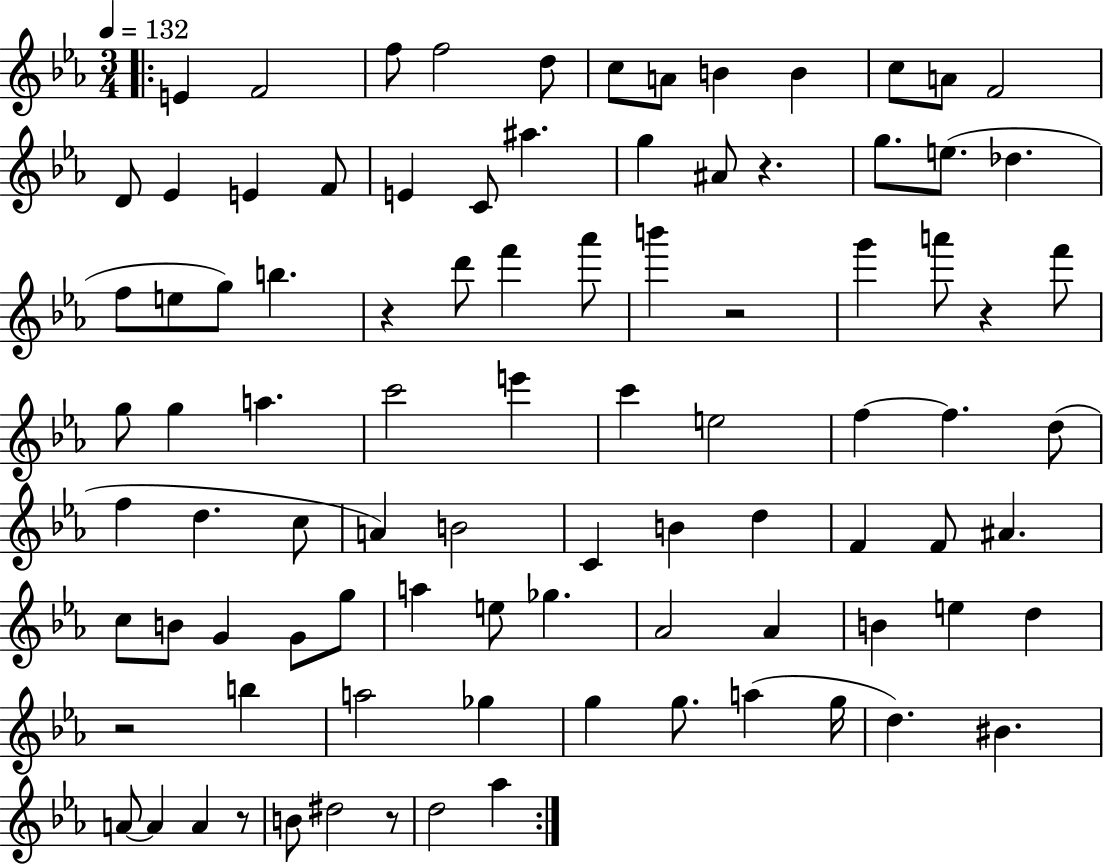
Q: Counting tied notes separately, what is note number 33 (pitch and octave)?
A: G6